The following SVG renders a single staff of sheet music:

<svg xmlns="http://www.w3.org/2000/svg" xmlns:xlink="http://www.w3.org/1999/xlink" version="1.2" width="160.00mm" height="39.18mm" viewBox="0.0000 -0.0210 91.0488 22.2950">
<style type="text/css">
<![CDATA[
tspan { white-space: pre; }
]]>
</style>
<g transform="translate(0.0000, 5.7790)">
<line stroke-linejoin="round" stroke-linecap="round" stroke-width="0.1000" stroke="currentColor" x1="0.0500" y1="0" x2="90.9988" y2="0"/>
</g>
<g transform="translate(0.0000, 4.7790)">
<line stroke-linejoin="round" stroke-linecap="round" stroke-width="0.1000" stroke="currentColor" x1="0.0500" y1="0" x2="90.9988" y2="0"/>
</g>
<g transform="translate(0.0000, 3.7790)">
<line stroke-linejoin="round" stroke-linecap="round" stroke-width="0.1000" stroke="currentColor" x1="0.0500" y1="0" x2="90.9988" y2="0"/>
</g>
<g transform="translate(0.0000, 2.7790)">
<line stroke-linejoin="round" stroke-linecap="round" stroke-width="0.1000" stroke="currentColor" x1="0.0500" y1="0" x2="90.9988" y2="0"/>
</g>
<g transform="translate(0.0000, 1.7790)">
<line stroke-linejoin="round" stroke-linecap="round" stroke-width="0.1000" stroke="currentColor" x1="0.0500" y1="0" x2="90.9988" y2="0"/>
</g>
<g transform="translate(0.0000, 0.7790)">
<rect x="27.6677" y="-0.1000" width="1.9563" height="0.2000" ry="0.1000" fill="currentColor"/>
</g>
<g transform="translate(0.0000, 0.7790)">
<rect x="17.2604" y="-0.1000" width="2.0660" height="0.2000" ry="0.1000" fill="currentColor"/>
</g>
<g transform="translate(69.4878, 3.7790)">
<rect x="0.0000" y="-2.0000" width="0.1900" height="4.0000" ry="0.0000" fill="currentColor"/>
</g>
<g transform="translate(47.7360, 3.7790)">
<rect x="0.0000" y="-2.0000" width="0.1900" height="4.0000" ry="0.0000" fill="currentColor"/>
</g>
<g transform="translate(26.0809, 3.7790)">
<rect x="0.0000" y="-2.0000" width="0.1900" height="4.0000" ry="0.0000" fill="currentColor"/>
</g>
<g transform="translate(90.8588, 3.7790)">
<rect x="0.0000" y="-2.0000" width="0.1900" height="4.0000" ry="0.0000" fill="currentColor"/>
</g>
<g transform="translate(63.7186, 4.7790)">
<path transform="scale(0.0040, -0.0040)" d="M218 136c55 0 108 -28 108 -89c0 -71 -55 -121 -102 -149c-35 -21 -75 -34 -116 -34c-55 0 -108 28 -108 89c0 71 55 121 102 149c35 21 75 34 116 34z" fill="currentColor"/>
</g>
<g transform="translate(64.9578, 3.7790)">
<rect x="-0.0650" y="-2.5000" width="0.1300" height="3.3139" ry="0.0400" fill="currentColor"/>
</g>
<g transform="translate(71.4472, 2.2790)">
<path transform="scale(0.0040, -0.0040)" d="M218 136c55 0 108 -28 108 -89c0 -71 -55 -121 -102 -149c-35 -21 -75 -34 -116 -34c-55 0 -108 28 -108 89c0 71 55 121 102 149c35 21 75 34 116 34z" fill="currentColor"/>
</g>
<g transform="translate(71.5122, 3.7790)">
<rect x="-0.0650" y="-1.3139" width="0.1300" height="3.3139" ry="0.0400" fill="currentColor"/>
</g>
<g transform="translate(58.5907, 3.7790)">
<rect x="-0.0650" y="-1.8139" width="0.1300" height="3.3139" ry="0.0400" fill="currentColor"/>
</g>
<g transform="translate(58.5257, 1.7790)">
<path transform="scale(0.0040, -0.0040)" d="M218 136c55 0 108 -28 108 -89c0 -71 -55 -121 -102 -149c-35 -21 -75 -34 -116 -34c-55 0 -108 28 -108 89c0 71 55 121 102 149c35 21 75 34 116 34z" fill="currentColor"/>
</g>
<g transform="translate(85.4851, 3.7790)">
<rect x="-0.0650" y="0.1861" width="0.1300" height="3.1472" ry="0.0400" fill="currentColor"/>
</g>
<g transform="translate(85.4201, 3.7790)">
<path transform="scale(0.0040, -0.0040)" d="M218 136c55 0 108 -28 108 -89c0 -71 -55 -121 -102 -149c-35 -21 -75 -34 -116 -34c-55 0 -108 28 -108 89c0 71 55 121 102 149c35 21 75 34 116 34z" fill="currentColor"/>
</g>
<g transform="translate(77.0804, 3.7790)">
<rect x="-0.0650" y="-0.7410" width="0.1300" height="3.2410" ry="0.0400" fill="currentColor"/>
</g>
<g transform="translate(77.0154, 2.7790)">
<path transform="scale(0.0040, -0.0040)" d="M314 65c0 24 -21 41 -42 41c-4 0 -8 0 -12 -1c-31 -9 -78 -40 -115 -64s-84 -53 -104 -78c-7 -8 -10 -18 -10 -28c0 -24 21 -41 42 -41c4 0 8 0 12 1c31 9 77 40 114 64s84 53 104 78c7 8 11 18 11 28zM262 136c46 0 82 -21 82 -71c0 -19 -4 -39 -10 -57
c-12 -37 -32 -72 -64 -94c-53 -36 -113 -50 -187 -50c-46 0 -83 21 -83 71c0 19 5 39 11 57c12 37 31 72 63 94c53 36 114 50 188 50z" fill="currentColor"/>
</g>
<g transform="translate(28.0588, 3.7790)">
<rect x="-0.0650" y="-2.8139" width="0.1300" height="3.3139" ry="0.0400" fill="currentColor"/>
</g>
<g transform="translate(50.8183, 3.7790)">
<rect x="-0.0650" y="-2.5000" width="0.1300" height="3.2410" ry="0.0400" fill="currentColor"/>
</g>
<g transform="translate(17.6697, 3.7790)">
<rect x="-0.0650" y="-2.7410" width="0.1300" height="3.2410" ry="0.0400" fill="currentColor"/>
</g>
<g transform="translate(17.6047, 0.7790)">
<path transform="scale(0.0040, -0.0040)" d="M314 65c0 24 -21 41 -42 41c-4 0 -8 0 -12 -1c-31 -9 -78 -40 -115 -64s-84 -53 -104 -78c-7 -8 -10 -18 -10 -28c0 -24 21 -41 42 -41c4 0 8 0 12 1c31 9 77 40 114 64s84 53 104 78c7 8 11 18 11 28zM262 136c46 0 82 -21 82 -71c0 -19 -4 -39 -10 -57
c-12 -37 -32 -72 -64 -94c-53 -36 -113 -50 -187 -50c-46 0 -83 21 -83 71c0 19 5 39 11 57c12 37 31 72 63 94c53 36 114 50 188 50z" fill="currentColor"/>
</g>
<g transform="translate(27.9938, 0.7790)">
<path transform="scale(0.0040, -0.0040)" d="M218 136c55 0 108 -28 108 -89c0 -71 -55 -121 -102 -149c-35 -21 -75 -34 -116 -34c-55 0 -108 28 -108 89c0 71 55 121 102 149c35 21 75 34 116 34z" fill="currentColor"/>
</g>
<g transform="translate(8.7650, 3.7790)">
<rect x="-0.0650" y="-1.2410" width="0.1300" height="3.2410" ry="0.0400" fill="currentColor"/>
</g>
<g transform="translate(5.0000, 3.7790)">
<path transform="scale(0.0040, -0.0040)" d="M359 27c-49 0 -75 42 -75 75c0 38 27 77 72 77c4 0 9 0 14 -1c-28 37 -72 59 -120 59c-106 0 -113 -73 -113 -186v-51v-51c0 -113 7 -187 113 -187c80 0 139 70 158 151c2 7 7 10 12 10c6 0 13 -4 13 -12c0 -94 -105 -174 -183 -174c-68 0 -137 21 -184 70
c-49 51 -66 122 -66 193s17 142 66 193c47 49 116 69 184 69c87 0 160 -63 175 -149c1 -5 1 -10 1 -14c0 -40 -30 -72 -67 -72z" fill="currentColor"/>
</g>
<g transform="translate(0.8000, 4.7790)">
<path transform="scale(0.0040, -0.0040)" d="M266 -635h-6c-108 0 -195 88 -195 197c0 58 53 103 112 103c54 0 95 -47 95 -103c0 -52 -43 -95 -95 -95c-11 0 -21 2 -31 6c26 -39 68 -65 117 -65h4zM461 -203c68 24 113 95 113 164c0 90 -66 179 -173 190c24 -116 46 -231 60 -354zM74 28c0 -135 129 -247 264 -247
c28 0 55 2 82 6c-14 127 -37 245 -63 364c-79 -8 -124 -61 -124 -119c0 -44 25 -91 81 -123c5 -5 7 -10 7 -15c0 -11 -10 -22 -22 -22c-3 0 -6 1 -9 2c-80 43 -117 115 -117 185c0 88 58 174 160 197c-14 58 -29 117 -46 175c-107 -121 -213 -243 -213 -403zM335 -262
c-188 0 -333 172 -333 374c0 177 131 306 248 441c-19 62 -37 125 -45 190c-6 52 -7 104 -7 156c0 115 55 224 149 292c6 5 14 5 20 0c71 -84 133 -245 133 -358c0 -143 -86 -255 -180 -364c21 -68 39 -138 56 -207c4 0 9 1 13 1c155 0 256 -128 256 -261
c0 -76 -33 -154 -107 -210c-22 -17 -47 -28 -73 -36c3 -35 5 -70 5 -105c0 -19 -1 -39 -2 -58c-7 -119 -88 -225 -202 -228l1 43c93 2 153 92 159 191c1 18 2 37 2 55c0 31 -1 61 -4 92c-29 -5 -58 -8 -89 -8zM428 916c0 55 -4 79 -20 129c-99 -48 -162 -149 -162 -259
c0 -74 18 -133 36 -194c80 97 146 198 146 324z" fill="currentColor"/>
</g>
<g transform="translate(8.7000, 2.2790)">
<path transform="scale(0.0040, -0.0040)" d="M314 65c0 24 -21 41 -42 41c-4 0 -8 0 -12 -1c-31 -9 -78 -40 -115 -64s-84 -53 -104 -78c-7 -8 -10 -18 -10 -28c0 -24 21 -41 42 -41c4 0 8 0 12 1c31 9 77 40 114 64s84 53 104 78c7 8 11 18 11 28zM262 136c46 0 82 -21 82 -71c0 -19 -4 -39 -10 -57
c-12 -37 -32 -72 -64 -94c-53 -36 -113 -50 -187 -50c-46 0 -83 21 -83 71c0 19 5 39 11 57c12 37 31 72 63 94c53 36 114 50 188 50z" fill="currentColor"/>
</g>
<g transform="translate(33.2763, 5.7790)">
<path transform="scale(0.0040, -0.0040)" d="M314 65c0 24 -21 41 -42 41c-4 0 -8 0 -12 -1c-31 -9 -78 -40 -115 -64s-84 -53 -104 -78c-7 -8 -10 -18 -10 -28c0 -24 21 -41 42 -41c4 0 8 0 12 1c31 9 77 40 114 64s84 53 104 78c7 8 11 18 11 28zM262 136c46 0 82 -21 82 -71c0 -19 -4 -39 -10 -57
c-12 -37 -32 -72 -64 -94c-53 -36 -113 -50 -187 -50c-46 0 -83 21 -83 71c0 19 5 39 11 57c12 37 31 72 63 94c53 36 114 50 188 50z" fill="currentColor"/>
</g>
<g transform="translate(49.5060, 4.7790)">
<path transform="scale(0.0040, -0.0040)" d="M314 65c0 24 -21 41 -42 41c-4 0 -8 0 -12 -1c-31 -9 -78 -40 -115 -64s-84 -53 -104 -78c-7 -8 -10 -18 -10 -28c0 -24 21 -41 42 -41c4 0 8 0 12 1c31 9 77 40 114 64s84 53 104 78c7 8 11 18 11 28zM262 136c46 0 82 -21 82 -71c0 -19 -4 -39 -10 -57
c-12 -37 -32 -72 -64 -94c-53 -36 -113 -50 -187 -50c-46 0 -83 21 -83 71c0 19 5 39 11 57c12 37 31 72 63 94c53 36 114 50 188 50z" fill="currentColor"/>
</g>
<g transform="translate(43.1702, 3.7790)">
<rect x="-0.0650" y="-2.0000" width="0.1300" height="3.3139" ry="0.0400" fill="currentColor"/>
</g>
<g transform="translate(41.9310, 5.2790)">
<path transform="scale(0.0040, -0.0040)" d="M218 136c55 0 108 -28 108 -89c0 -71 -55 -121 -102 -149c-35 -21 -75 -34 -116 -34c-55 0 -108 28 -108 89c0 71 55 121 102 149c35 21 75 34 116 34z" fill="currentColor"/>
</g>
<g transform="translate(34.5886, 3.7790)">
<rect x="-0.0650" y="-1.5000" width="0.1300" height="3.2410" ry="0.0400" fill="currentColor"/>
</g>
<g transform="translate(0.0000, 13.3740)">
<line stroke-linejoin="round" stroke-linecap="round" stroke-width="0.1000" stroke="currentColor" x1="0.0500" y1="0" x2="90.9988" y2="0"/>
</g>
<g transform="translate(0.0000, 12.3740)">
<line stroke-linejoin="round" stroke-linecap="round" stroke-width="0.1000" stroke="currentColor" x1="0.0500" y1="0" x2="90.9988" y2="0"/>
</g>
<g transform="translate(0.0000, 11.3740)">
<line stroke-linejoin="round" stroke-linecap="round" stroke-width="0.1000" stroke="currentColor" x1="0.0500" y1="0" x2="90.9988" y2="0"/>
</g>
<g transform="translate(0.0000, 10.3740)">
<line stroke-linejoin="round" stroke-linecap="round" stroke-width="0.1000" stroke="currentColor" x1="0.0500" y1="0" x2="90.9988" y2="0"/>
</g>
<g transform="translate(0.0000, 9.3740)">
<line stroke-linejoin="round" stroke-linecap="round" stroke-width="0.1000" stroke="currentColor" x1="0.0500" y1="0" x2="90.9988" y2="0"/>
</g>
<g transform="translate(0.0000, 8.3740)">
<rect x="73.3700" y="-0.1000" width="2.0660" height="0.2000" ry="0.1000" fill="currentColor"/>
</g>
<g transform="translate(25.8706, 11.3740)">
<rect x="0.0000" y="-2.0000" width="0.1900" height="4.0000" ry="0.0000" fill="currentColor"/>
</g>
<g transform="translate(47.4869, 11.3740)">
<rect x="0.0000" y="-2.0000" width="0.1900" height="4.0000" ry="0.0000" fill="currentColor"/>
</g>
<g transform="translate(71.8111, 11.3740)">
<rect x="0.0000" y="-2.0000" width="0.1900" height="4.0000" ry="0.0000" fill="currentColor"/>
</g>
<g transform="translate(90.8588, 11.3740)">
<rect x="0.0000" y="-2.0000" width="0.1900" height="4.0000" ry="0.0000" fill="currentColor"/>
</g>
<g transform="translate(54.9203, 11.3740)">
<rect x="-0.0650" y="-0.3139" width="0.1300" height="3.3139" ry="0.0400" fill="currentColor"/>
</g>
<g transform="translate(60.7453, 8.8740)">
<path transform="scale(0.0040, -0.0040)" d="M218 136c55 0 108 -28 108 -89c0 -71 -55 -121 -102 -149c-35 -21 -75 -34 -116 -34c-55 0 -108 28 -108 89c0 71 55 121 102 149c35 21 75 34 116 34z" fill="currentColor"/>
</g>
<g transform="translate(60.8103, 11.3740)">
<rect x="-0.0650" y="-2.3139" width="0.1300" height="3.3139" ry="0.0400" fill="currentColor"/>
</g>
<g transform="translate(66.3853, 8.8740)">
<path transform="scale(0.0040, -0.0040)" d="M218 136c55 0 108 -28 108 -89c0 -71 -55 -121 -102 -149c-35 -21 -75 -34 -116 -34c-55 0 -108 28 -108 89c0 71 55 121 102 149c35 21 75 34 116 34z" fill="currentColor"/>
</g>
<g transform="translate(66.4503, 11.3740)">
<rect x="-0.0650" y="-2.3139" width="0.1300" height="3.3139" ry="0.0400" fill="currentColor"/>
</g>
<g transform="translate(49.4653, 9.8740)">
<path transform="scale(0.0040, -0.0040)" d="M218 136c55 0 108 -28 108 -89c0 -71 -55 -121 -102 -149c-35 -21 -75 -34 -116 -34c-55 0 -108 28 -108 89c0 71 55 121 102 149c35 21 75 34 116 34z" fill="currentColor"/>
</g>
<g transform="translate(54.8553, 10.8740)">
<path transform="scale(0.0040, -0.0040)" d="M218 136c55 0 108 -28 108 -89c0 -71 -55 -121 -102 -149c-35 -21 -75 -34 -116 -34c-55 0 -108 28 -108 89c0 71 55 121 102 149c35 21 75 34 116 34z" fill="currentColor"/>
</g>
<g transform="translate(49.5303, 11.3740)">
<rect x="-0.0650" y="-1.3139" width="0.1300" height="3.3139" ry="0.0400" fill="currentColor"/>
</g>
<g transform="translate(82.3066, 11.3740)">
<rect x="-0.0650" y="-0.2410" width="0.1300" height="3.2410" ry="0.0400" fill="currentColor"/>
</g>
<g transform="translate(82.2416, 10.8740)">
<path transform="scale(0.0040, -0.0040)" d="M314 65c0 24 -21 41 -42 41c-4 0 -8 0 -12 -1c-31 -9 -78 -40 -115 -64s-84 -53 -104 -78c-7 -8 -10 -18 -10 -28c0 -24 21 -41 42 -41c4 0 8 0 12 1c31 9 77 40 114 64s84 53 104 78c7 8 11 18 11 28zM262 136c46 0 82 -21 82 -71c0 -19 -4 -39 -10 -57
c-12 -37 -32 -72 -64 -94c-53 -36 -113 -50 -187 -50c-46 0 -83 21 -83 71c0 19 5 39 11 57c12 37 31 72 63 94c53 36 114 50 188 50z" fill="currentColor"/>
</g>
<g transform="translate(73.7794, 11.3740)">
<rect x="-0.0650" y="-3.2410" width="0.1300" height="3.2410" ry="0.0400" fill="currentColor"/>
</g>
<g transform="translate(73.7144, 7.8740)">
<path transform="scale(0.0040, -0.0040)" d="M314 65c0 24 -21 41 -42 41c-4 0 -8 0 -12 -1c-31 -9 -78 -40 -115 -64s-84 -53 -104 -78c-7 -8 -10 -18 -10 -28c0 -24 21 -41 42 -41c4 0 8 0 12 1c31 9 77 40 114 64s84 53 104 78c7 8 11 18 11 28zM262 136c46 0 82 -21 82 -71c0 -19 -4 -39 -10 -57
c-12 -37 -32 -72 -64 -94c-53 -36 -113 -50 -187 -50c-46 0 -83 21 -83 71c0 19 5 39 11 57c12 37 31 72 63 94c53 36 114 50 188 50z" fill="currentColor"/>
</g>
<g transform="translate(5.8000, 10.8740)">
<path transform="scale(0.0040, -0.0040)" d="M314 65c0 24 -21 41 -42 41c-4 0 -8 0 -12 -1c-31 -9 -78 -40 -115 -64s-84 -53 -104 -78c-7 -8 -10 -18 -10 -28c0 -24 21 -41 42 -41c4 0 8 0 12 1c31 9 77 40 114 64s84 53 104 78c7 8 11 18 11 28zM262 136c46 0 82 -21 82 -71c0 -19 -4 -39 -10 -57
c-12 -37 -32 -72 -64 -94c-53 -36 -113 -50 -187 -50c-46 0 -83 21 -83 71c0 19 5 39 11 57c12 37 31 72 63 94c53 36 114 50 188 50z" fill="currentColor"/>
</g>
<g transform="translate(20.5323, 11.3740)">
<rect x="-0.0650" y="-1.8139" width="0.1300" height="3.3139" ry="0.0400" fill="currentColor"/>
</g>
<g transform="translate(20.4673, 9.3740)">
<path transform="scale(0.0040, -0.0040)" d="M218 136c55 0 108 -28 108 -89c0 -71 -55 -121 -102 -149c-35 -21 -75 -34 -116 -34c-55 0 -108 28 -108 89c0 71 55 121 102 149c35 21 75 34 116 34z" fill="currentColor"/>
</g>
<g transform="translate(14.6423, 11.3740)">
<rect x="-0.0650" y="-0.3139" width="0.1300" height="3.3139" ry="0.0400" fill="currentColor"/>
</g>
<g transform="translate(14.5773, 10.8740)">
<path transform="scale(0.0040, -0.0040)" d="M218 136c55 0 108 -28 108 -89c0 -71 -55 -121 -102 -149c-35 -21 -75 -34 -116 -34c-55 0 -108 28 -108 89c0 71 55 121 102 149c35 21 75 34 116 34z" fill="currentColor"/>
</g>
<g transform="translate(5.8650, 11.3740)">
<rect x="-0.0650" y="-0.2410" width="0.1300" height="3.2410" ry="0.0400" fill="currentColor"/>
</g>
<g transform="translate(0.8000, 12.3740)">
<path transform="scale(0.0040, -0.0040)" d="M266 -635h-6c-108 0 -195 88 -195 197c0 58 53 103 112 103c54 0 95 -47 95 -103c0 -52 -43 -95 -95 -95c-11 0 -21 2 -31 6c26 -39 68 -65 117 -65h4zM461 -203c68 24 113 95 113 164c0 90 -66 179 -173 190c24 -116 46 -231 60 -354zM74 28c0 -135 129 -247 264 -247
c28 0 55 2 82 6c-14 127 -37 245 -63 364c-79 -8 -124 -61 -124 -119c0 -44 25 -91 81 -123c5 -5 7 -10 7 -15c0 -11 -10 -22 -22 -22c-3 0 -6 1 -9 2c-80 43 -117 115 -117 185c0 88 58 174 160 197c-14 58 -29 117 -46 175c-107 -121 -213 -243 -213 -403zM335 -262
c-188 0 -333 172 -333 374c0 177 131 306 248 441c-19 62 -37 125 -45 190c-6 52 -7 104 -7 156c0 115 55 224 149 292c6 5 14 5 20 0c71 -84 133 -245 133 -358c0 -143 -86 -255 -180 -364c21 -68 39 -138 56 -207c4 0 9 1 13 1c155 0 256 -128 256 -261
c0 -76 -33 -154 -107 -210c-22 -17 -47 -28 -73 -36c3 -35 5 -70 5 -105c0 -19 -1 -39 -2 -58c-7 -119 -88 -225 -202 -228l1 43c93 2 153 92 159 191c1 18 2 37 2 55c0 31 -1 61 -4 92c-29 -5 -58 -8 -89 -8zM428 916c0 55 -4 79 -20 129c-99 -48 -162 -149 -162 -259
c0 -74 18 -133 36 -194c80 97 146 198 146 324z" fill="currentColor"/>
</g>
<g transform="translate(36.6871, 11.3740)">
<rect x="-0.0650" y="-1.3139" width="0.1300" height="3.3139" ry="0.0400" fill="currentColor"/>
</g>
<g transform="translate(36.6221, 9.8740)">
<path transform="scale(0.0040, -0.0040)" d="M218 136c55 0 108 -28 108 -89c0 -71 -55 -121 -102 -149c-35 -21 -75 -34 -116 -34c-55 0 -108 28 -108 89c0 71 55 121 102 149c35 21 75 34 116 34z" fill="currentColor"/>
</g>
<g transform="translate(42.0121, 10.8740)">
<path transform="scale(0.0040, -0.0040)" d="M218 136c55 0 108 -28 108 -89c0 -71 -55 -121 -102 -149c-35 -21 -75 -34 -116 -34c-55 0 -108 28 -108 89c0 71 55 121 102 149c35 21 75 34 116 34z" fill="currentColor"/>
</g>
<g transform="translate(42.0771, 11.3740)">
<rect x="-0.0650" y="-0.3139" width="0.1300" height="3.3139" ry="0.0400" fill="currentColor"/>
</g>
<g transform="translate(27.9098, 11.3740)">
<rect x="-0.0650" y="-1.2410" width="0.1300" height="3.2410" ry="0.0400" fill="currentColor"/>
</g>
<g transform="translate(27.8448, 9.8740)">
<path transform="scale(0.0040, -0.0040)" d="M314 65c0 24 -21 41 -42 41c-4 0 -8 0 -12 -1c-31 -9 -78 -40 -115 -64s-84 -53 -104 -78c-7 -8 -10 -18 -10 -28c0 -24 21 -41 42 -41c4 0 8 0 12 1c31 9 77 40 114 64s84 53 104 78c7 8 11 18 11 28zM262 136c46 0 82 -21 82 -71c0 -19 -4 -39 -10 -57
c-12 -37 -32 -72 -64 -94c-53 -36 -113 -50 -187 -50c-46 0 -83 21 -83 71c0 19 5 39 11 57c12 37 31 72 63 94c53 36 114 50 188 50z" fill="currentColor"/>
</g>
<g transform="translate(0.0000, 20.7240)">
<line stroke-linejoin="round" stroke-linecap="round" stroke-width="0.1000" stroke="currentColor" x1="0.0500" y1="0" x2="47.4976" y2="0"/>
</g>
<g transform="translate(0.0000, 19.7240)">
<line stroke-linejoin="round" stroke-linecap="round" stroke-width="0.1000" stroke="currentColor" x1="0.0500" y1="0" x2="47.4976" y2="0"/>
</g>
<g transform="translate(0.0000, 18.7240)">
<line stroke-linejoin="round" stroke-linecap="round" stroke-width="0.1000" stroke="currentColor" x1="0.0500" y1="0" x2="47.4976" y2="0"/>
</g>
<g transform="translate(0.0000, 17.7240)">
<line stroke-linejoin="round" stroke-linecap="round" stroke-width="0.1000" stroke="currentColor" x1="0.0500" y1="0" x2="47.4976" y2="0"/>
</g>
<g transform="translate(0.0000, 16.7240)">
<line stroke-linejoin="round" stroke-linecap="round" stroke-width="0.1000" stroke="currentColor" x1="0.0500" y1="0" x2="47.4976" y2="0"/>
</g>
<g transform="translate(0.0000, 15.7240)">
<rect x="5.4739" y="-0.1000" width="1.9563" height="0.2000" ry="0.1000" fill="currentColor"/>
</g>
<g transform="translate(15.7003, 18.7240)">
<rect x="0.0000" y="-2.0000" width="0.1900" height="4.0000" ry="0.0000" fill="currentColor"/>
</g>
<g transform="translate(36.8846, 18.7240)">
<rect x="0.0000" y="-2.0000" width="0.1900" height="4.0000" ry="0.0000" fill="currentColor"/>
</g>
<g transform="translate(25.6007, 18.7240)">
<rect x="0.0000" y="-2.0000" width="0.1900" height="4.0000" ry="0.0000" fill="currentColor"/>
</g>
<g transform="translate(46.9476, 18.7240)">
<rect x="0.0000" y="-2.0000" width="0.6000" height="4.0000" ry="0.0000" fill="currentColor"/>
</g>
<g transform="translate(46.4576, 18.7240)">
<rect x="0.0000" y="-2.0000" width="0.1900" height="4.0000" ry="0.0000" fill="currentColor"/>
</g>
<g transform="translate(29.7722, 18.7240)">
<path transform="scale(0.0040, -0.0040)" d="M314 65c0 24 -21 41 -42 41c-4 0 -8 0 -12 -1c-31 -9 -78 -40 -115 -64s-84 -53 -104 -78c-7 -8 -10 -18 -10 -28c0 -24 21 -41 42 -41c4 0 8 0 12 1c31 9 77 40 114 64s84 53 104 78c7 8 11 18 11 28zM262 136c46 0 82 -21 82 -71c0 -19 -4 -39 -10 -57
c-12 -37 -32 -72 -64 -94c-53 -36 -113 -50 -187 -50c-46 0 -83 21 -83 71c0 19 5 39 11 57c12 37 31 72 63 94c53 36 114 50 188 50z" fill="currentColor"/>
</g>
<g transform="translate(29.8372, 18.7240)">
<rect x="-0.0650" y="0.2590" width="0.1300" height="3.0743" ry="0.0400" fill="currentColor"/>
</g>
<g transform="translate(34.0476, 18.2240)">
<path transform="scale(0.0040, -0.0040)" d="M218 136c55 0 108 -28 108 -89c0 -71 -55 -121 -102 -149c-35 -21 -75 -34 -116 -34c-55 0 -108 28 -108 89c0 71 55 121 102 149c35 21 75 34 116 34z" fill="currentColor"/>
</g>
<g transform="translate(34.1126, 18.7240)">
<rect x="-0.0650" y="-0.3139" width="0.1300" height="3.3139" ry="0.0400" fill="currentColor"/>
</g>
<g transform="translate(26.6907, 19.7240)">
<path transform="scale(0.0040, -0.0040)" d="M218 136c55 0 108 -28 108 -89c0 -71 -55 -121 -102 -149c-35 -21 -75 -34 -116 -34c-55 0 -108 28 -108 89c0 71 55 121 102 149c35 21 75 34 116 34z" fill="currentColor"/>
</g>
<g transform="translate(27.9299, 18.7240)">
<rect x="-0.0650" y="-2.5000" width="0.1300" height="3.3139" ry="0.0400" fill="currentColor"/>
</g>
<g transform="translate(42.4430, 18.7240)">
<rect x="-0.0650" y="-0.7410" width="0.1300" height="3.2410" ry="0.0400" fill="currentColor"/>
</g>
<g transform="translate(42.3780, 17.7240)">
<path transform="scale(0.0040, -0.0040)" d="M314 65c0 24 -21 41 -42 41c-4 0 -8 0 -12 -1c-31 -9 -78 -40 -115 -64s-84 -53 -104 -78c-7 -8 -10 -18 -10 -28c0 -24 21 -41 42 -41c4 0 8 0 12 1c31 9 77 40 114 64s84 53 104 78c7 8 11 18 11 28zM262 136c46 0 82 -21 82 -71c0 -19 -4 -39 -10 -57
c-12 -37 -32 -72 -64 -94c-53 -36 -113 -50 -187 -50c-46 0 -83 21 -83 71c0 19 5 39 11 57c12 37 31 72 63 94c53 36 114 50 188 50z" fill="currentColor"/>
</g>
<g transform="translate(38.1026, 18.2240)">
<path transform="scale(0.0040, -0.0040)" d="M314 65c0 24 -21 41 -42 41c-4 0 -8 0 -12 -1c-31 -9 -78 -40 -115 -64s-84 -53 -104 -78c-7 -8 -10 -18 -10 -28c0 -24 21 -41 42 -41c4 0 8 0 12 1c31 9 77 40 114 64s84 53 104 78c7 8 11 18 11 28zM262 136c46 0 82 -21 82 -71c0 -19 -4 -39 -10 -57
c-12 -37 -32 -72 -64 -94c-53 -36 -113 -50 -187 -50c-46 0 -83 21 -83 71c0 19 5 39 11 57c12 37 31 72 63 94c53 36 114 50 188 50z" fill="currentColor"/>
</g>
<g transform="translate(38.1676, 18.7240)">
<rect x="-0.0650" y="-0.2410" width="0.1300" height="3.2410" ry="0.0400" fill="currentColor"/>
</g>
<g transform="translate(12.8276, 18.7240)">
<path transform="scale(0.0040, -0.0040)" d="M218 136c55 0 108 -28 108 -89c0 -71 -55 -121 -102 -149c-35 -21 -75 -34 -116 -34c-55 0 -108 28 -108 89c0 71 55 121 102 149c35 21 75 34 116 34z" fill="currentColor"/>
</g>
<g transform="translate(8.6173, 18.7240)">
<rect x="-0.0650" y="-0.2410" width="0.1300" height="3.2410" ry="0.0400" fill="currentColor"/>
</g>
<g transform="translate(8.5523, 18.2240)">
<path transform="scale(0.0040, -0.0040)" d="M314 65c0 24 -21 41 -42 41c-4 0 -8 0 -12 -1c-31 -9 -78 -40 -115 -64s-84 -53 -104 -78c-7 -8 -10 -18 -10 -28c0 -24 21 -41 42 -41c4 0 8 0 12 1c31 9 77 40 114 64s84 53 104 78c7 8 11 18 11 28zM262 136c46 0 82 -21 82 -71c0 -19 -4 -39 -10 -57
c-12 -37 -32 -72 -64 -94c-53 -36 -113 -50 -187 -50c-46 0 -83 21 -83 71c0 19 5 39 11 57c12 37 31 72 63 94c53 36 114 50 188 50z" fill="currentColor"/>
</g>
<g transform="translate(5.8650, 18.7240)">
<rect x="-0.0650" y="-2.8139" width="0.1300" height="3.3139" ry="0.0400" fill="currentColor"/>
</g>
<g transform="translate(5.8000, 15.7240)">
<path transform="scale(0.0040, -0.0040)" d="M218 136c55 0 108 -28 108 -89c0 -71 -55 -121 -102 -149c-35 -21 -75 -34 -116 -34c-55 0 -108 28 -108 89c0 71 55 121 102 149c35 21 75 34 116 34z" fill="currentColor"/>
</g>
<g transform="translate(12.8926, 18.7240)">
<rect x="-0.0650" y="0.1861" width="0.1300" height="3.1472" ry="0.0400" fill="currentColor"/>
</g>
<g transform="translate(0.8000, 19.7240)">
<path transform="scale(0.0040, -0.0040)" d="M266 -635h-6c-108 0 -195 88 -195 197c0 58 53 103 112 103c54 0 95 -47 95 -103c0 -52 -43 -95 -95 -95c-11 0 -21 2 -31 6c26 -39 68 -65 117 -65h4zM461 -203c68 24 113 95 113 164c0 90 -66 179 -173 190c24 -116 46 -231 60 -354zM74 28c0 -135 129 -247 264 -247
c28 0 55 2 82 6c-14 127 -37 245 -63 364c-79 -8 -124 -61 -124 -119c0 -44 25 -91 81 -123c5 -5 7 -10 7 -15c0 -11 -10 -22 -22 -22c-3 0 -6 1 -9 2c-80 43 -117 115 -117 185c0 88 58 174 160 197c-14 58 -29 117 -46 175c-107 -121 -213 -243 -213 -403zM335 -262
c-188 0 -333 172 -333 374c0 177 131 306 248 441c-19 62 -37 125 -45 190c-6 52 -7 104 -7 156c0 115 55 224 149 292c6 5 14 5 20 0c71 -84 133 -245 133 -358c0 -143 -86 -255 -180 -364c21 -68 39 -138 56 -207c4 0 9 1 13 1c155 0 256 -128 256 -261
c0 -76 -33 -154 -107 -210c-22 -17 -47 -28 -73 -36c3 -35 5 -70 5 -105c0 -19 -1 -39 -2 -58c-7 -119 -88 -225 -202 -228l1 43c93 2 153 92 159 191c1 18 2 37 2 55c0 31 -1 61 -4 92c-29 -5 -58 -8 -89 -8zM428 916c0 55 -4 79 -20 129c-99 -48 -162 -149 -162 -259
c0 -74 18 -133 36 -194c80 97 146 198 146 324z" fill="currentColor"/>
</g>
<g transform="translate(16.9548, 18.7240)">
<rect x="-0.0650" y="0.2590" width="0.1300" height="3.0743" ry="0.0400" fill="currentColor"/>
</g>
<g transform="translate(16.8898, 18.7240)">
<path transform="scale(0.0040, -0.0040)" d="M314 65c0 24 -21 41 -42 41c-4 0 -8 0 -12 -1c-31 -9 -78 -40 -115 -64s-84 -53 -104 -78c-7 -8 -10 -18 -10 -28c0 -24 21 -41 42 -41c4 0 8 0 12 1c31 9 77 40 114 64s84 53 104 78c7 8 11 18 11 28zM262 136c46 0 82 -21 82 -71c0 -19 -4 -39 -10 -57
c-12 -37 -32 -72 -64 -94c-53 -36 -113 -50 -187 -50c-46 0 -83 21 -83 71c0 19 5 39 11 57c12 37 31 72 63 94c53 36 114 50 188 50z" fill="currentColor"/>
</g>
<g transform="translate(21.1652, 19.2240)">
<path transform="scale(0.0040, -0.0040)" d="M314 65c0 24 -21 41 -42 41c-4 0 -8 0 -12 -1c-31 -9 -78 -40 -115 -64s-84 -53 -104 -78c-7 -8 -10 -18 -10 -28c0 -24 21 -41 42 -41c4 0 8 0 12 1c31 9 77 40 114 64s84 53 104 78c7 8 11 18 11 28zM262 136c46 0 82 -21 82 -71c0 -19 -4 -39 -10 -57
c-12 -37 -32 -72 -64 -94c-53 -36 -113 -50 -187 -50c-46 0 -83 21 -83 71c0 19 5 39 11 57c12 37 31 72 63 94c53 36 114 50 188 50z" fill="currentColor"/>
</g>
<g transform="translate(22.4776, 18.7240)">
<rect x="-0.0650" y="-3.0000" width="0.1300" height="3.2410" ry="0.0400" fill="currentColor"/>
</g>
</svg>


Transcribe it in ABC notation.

X:1
T:
M:C
L:1/8
K:C
e4 a4 | a2 E4 F2 | G4 f2 G2 | e2 d4 B2 |
c4 c2 f2 | e4 e2 c2 | e2 c2 g2 g2 | b4 c4 |
a2 c4 B2 | B4 A4 | G2 B4 c2 | c4 d4 |]